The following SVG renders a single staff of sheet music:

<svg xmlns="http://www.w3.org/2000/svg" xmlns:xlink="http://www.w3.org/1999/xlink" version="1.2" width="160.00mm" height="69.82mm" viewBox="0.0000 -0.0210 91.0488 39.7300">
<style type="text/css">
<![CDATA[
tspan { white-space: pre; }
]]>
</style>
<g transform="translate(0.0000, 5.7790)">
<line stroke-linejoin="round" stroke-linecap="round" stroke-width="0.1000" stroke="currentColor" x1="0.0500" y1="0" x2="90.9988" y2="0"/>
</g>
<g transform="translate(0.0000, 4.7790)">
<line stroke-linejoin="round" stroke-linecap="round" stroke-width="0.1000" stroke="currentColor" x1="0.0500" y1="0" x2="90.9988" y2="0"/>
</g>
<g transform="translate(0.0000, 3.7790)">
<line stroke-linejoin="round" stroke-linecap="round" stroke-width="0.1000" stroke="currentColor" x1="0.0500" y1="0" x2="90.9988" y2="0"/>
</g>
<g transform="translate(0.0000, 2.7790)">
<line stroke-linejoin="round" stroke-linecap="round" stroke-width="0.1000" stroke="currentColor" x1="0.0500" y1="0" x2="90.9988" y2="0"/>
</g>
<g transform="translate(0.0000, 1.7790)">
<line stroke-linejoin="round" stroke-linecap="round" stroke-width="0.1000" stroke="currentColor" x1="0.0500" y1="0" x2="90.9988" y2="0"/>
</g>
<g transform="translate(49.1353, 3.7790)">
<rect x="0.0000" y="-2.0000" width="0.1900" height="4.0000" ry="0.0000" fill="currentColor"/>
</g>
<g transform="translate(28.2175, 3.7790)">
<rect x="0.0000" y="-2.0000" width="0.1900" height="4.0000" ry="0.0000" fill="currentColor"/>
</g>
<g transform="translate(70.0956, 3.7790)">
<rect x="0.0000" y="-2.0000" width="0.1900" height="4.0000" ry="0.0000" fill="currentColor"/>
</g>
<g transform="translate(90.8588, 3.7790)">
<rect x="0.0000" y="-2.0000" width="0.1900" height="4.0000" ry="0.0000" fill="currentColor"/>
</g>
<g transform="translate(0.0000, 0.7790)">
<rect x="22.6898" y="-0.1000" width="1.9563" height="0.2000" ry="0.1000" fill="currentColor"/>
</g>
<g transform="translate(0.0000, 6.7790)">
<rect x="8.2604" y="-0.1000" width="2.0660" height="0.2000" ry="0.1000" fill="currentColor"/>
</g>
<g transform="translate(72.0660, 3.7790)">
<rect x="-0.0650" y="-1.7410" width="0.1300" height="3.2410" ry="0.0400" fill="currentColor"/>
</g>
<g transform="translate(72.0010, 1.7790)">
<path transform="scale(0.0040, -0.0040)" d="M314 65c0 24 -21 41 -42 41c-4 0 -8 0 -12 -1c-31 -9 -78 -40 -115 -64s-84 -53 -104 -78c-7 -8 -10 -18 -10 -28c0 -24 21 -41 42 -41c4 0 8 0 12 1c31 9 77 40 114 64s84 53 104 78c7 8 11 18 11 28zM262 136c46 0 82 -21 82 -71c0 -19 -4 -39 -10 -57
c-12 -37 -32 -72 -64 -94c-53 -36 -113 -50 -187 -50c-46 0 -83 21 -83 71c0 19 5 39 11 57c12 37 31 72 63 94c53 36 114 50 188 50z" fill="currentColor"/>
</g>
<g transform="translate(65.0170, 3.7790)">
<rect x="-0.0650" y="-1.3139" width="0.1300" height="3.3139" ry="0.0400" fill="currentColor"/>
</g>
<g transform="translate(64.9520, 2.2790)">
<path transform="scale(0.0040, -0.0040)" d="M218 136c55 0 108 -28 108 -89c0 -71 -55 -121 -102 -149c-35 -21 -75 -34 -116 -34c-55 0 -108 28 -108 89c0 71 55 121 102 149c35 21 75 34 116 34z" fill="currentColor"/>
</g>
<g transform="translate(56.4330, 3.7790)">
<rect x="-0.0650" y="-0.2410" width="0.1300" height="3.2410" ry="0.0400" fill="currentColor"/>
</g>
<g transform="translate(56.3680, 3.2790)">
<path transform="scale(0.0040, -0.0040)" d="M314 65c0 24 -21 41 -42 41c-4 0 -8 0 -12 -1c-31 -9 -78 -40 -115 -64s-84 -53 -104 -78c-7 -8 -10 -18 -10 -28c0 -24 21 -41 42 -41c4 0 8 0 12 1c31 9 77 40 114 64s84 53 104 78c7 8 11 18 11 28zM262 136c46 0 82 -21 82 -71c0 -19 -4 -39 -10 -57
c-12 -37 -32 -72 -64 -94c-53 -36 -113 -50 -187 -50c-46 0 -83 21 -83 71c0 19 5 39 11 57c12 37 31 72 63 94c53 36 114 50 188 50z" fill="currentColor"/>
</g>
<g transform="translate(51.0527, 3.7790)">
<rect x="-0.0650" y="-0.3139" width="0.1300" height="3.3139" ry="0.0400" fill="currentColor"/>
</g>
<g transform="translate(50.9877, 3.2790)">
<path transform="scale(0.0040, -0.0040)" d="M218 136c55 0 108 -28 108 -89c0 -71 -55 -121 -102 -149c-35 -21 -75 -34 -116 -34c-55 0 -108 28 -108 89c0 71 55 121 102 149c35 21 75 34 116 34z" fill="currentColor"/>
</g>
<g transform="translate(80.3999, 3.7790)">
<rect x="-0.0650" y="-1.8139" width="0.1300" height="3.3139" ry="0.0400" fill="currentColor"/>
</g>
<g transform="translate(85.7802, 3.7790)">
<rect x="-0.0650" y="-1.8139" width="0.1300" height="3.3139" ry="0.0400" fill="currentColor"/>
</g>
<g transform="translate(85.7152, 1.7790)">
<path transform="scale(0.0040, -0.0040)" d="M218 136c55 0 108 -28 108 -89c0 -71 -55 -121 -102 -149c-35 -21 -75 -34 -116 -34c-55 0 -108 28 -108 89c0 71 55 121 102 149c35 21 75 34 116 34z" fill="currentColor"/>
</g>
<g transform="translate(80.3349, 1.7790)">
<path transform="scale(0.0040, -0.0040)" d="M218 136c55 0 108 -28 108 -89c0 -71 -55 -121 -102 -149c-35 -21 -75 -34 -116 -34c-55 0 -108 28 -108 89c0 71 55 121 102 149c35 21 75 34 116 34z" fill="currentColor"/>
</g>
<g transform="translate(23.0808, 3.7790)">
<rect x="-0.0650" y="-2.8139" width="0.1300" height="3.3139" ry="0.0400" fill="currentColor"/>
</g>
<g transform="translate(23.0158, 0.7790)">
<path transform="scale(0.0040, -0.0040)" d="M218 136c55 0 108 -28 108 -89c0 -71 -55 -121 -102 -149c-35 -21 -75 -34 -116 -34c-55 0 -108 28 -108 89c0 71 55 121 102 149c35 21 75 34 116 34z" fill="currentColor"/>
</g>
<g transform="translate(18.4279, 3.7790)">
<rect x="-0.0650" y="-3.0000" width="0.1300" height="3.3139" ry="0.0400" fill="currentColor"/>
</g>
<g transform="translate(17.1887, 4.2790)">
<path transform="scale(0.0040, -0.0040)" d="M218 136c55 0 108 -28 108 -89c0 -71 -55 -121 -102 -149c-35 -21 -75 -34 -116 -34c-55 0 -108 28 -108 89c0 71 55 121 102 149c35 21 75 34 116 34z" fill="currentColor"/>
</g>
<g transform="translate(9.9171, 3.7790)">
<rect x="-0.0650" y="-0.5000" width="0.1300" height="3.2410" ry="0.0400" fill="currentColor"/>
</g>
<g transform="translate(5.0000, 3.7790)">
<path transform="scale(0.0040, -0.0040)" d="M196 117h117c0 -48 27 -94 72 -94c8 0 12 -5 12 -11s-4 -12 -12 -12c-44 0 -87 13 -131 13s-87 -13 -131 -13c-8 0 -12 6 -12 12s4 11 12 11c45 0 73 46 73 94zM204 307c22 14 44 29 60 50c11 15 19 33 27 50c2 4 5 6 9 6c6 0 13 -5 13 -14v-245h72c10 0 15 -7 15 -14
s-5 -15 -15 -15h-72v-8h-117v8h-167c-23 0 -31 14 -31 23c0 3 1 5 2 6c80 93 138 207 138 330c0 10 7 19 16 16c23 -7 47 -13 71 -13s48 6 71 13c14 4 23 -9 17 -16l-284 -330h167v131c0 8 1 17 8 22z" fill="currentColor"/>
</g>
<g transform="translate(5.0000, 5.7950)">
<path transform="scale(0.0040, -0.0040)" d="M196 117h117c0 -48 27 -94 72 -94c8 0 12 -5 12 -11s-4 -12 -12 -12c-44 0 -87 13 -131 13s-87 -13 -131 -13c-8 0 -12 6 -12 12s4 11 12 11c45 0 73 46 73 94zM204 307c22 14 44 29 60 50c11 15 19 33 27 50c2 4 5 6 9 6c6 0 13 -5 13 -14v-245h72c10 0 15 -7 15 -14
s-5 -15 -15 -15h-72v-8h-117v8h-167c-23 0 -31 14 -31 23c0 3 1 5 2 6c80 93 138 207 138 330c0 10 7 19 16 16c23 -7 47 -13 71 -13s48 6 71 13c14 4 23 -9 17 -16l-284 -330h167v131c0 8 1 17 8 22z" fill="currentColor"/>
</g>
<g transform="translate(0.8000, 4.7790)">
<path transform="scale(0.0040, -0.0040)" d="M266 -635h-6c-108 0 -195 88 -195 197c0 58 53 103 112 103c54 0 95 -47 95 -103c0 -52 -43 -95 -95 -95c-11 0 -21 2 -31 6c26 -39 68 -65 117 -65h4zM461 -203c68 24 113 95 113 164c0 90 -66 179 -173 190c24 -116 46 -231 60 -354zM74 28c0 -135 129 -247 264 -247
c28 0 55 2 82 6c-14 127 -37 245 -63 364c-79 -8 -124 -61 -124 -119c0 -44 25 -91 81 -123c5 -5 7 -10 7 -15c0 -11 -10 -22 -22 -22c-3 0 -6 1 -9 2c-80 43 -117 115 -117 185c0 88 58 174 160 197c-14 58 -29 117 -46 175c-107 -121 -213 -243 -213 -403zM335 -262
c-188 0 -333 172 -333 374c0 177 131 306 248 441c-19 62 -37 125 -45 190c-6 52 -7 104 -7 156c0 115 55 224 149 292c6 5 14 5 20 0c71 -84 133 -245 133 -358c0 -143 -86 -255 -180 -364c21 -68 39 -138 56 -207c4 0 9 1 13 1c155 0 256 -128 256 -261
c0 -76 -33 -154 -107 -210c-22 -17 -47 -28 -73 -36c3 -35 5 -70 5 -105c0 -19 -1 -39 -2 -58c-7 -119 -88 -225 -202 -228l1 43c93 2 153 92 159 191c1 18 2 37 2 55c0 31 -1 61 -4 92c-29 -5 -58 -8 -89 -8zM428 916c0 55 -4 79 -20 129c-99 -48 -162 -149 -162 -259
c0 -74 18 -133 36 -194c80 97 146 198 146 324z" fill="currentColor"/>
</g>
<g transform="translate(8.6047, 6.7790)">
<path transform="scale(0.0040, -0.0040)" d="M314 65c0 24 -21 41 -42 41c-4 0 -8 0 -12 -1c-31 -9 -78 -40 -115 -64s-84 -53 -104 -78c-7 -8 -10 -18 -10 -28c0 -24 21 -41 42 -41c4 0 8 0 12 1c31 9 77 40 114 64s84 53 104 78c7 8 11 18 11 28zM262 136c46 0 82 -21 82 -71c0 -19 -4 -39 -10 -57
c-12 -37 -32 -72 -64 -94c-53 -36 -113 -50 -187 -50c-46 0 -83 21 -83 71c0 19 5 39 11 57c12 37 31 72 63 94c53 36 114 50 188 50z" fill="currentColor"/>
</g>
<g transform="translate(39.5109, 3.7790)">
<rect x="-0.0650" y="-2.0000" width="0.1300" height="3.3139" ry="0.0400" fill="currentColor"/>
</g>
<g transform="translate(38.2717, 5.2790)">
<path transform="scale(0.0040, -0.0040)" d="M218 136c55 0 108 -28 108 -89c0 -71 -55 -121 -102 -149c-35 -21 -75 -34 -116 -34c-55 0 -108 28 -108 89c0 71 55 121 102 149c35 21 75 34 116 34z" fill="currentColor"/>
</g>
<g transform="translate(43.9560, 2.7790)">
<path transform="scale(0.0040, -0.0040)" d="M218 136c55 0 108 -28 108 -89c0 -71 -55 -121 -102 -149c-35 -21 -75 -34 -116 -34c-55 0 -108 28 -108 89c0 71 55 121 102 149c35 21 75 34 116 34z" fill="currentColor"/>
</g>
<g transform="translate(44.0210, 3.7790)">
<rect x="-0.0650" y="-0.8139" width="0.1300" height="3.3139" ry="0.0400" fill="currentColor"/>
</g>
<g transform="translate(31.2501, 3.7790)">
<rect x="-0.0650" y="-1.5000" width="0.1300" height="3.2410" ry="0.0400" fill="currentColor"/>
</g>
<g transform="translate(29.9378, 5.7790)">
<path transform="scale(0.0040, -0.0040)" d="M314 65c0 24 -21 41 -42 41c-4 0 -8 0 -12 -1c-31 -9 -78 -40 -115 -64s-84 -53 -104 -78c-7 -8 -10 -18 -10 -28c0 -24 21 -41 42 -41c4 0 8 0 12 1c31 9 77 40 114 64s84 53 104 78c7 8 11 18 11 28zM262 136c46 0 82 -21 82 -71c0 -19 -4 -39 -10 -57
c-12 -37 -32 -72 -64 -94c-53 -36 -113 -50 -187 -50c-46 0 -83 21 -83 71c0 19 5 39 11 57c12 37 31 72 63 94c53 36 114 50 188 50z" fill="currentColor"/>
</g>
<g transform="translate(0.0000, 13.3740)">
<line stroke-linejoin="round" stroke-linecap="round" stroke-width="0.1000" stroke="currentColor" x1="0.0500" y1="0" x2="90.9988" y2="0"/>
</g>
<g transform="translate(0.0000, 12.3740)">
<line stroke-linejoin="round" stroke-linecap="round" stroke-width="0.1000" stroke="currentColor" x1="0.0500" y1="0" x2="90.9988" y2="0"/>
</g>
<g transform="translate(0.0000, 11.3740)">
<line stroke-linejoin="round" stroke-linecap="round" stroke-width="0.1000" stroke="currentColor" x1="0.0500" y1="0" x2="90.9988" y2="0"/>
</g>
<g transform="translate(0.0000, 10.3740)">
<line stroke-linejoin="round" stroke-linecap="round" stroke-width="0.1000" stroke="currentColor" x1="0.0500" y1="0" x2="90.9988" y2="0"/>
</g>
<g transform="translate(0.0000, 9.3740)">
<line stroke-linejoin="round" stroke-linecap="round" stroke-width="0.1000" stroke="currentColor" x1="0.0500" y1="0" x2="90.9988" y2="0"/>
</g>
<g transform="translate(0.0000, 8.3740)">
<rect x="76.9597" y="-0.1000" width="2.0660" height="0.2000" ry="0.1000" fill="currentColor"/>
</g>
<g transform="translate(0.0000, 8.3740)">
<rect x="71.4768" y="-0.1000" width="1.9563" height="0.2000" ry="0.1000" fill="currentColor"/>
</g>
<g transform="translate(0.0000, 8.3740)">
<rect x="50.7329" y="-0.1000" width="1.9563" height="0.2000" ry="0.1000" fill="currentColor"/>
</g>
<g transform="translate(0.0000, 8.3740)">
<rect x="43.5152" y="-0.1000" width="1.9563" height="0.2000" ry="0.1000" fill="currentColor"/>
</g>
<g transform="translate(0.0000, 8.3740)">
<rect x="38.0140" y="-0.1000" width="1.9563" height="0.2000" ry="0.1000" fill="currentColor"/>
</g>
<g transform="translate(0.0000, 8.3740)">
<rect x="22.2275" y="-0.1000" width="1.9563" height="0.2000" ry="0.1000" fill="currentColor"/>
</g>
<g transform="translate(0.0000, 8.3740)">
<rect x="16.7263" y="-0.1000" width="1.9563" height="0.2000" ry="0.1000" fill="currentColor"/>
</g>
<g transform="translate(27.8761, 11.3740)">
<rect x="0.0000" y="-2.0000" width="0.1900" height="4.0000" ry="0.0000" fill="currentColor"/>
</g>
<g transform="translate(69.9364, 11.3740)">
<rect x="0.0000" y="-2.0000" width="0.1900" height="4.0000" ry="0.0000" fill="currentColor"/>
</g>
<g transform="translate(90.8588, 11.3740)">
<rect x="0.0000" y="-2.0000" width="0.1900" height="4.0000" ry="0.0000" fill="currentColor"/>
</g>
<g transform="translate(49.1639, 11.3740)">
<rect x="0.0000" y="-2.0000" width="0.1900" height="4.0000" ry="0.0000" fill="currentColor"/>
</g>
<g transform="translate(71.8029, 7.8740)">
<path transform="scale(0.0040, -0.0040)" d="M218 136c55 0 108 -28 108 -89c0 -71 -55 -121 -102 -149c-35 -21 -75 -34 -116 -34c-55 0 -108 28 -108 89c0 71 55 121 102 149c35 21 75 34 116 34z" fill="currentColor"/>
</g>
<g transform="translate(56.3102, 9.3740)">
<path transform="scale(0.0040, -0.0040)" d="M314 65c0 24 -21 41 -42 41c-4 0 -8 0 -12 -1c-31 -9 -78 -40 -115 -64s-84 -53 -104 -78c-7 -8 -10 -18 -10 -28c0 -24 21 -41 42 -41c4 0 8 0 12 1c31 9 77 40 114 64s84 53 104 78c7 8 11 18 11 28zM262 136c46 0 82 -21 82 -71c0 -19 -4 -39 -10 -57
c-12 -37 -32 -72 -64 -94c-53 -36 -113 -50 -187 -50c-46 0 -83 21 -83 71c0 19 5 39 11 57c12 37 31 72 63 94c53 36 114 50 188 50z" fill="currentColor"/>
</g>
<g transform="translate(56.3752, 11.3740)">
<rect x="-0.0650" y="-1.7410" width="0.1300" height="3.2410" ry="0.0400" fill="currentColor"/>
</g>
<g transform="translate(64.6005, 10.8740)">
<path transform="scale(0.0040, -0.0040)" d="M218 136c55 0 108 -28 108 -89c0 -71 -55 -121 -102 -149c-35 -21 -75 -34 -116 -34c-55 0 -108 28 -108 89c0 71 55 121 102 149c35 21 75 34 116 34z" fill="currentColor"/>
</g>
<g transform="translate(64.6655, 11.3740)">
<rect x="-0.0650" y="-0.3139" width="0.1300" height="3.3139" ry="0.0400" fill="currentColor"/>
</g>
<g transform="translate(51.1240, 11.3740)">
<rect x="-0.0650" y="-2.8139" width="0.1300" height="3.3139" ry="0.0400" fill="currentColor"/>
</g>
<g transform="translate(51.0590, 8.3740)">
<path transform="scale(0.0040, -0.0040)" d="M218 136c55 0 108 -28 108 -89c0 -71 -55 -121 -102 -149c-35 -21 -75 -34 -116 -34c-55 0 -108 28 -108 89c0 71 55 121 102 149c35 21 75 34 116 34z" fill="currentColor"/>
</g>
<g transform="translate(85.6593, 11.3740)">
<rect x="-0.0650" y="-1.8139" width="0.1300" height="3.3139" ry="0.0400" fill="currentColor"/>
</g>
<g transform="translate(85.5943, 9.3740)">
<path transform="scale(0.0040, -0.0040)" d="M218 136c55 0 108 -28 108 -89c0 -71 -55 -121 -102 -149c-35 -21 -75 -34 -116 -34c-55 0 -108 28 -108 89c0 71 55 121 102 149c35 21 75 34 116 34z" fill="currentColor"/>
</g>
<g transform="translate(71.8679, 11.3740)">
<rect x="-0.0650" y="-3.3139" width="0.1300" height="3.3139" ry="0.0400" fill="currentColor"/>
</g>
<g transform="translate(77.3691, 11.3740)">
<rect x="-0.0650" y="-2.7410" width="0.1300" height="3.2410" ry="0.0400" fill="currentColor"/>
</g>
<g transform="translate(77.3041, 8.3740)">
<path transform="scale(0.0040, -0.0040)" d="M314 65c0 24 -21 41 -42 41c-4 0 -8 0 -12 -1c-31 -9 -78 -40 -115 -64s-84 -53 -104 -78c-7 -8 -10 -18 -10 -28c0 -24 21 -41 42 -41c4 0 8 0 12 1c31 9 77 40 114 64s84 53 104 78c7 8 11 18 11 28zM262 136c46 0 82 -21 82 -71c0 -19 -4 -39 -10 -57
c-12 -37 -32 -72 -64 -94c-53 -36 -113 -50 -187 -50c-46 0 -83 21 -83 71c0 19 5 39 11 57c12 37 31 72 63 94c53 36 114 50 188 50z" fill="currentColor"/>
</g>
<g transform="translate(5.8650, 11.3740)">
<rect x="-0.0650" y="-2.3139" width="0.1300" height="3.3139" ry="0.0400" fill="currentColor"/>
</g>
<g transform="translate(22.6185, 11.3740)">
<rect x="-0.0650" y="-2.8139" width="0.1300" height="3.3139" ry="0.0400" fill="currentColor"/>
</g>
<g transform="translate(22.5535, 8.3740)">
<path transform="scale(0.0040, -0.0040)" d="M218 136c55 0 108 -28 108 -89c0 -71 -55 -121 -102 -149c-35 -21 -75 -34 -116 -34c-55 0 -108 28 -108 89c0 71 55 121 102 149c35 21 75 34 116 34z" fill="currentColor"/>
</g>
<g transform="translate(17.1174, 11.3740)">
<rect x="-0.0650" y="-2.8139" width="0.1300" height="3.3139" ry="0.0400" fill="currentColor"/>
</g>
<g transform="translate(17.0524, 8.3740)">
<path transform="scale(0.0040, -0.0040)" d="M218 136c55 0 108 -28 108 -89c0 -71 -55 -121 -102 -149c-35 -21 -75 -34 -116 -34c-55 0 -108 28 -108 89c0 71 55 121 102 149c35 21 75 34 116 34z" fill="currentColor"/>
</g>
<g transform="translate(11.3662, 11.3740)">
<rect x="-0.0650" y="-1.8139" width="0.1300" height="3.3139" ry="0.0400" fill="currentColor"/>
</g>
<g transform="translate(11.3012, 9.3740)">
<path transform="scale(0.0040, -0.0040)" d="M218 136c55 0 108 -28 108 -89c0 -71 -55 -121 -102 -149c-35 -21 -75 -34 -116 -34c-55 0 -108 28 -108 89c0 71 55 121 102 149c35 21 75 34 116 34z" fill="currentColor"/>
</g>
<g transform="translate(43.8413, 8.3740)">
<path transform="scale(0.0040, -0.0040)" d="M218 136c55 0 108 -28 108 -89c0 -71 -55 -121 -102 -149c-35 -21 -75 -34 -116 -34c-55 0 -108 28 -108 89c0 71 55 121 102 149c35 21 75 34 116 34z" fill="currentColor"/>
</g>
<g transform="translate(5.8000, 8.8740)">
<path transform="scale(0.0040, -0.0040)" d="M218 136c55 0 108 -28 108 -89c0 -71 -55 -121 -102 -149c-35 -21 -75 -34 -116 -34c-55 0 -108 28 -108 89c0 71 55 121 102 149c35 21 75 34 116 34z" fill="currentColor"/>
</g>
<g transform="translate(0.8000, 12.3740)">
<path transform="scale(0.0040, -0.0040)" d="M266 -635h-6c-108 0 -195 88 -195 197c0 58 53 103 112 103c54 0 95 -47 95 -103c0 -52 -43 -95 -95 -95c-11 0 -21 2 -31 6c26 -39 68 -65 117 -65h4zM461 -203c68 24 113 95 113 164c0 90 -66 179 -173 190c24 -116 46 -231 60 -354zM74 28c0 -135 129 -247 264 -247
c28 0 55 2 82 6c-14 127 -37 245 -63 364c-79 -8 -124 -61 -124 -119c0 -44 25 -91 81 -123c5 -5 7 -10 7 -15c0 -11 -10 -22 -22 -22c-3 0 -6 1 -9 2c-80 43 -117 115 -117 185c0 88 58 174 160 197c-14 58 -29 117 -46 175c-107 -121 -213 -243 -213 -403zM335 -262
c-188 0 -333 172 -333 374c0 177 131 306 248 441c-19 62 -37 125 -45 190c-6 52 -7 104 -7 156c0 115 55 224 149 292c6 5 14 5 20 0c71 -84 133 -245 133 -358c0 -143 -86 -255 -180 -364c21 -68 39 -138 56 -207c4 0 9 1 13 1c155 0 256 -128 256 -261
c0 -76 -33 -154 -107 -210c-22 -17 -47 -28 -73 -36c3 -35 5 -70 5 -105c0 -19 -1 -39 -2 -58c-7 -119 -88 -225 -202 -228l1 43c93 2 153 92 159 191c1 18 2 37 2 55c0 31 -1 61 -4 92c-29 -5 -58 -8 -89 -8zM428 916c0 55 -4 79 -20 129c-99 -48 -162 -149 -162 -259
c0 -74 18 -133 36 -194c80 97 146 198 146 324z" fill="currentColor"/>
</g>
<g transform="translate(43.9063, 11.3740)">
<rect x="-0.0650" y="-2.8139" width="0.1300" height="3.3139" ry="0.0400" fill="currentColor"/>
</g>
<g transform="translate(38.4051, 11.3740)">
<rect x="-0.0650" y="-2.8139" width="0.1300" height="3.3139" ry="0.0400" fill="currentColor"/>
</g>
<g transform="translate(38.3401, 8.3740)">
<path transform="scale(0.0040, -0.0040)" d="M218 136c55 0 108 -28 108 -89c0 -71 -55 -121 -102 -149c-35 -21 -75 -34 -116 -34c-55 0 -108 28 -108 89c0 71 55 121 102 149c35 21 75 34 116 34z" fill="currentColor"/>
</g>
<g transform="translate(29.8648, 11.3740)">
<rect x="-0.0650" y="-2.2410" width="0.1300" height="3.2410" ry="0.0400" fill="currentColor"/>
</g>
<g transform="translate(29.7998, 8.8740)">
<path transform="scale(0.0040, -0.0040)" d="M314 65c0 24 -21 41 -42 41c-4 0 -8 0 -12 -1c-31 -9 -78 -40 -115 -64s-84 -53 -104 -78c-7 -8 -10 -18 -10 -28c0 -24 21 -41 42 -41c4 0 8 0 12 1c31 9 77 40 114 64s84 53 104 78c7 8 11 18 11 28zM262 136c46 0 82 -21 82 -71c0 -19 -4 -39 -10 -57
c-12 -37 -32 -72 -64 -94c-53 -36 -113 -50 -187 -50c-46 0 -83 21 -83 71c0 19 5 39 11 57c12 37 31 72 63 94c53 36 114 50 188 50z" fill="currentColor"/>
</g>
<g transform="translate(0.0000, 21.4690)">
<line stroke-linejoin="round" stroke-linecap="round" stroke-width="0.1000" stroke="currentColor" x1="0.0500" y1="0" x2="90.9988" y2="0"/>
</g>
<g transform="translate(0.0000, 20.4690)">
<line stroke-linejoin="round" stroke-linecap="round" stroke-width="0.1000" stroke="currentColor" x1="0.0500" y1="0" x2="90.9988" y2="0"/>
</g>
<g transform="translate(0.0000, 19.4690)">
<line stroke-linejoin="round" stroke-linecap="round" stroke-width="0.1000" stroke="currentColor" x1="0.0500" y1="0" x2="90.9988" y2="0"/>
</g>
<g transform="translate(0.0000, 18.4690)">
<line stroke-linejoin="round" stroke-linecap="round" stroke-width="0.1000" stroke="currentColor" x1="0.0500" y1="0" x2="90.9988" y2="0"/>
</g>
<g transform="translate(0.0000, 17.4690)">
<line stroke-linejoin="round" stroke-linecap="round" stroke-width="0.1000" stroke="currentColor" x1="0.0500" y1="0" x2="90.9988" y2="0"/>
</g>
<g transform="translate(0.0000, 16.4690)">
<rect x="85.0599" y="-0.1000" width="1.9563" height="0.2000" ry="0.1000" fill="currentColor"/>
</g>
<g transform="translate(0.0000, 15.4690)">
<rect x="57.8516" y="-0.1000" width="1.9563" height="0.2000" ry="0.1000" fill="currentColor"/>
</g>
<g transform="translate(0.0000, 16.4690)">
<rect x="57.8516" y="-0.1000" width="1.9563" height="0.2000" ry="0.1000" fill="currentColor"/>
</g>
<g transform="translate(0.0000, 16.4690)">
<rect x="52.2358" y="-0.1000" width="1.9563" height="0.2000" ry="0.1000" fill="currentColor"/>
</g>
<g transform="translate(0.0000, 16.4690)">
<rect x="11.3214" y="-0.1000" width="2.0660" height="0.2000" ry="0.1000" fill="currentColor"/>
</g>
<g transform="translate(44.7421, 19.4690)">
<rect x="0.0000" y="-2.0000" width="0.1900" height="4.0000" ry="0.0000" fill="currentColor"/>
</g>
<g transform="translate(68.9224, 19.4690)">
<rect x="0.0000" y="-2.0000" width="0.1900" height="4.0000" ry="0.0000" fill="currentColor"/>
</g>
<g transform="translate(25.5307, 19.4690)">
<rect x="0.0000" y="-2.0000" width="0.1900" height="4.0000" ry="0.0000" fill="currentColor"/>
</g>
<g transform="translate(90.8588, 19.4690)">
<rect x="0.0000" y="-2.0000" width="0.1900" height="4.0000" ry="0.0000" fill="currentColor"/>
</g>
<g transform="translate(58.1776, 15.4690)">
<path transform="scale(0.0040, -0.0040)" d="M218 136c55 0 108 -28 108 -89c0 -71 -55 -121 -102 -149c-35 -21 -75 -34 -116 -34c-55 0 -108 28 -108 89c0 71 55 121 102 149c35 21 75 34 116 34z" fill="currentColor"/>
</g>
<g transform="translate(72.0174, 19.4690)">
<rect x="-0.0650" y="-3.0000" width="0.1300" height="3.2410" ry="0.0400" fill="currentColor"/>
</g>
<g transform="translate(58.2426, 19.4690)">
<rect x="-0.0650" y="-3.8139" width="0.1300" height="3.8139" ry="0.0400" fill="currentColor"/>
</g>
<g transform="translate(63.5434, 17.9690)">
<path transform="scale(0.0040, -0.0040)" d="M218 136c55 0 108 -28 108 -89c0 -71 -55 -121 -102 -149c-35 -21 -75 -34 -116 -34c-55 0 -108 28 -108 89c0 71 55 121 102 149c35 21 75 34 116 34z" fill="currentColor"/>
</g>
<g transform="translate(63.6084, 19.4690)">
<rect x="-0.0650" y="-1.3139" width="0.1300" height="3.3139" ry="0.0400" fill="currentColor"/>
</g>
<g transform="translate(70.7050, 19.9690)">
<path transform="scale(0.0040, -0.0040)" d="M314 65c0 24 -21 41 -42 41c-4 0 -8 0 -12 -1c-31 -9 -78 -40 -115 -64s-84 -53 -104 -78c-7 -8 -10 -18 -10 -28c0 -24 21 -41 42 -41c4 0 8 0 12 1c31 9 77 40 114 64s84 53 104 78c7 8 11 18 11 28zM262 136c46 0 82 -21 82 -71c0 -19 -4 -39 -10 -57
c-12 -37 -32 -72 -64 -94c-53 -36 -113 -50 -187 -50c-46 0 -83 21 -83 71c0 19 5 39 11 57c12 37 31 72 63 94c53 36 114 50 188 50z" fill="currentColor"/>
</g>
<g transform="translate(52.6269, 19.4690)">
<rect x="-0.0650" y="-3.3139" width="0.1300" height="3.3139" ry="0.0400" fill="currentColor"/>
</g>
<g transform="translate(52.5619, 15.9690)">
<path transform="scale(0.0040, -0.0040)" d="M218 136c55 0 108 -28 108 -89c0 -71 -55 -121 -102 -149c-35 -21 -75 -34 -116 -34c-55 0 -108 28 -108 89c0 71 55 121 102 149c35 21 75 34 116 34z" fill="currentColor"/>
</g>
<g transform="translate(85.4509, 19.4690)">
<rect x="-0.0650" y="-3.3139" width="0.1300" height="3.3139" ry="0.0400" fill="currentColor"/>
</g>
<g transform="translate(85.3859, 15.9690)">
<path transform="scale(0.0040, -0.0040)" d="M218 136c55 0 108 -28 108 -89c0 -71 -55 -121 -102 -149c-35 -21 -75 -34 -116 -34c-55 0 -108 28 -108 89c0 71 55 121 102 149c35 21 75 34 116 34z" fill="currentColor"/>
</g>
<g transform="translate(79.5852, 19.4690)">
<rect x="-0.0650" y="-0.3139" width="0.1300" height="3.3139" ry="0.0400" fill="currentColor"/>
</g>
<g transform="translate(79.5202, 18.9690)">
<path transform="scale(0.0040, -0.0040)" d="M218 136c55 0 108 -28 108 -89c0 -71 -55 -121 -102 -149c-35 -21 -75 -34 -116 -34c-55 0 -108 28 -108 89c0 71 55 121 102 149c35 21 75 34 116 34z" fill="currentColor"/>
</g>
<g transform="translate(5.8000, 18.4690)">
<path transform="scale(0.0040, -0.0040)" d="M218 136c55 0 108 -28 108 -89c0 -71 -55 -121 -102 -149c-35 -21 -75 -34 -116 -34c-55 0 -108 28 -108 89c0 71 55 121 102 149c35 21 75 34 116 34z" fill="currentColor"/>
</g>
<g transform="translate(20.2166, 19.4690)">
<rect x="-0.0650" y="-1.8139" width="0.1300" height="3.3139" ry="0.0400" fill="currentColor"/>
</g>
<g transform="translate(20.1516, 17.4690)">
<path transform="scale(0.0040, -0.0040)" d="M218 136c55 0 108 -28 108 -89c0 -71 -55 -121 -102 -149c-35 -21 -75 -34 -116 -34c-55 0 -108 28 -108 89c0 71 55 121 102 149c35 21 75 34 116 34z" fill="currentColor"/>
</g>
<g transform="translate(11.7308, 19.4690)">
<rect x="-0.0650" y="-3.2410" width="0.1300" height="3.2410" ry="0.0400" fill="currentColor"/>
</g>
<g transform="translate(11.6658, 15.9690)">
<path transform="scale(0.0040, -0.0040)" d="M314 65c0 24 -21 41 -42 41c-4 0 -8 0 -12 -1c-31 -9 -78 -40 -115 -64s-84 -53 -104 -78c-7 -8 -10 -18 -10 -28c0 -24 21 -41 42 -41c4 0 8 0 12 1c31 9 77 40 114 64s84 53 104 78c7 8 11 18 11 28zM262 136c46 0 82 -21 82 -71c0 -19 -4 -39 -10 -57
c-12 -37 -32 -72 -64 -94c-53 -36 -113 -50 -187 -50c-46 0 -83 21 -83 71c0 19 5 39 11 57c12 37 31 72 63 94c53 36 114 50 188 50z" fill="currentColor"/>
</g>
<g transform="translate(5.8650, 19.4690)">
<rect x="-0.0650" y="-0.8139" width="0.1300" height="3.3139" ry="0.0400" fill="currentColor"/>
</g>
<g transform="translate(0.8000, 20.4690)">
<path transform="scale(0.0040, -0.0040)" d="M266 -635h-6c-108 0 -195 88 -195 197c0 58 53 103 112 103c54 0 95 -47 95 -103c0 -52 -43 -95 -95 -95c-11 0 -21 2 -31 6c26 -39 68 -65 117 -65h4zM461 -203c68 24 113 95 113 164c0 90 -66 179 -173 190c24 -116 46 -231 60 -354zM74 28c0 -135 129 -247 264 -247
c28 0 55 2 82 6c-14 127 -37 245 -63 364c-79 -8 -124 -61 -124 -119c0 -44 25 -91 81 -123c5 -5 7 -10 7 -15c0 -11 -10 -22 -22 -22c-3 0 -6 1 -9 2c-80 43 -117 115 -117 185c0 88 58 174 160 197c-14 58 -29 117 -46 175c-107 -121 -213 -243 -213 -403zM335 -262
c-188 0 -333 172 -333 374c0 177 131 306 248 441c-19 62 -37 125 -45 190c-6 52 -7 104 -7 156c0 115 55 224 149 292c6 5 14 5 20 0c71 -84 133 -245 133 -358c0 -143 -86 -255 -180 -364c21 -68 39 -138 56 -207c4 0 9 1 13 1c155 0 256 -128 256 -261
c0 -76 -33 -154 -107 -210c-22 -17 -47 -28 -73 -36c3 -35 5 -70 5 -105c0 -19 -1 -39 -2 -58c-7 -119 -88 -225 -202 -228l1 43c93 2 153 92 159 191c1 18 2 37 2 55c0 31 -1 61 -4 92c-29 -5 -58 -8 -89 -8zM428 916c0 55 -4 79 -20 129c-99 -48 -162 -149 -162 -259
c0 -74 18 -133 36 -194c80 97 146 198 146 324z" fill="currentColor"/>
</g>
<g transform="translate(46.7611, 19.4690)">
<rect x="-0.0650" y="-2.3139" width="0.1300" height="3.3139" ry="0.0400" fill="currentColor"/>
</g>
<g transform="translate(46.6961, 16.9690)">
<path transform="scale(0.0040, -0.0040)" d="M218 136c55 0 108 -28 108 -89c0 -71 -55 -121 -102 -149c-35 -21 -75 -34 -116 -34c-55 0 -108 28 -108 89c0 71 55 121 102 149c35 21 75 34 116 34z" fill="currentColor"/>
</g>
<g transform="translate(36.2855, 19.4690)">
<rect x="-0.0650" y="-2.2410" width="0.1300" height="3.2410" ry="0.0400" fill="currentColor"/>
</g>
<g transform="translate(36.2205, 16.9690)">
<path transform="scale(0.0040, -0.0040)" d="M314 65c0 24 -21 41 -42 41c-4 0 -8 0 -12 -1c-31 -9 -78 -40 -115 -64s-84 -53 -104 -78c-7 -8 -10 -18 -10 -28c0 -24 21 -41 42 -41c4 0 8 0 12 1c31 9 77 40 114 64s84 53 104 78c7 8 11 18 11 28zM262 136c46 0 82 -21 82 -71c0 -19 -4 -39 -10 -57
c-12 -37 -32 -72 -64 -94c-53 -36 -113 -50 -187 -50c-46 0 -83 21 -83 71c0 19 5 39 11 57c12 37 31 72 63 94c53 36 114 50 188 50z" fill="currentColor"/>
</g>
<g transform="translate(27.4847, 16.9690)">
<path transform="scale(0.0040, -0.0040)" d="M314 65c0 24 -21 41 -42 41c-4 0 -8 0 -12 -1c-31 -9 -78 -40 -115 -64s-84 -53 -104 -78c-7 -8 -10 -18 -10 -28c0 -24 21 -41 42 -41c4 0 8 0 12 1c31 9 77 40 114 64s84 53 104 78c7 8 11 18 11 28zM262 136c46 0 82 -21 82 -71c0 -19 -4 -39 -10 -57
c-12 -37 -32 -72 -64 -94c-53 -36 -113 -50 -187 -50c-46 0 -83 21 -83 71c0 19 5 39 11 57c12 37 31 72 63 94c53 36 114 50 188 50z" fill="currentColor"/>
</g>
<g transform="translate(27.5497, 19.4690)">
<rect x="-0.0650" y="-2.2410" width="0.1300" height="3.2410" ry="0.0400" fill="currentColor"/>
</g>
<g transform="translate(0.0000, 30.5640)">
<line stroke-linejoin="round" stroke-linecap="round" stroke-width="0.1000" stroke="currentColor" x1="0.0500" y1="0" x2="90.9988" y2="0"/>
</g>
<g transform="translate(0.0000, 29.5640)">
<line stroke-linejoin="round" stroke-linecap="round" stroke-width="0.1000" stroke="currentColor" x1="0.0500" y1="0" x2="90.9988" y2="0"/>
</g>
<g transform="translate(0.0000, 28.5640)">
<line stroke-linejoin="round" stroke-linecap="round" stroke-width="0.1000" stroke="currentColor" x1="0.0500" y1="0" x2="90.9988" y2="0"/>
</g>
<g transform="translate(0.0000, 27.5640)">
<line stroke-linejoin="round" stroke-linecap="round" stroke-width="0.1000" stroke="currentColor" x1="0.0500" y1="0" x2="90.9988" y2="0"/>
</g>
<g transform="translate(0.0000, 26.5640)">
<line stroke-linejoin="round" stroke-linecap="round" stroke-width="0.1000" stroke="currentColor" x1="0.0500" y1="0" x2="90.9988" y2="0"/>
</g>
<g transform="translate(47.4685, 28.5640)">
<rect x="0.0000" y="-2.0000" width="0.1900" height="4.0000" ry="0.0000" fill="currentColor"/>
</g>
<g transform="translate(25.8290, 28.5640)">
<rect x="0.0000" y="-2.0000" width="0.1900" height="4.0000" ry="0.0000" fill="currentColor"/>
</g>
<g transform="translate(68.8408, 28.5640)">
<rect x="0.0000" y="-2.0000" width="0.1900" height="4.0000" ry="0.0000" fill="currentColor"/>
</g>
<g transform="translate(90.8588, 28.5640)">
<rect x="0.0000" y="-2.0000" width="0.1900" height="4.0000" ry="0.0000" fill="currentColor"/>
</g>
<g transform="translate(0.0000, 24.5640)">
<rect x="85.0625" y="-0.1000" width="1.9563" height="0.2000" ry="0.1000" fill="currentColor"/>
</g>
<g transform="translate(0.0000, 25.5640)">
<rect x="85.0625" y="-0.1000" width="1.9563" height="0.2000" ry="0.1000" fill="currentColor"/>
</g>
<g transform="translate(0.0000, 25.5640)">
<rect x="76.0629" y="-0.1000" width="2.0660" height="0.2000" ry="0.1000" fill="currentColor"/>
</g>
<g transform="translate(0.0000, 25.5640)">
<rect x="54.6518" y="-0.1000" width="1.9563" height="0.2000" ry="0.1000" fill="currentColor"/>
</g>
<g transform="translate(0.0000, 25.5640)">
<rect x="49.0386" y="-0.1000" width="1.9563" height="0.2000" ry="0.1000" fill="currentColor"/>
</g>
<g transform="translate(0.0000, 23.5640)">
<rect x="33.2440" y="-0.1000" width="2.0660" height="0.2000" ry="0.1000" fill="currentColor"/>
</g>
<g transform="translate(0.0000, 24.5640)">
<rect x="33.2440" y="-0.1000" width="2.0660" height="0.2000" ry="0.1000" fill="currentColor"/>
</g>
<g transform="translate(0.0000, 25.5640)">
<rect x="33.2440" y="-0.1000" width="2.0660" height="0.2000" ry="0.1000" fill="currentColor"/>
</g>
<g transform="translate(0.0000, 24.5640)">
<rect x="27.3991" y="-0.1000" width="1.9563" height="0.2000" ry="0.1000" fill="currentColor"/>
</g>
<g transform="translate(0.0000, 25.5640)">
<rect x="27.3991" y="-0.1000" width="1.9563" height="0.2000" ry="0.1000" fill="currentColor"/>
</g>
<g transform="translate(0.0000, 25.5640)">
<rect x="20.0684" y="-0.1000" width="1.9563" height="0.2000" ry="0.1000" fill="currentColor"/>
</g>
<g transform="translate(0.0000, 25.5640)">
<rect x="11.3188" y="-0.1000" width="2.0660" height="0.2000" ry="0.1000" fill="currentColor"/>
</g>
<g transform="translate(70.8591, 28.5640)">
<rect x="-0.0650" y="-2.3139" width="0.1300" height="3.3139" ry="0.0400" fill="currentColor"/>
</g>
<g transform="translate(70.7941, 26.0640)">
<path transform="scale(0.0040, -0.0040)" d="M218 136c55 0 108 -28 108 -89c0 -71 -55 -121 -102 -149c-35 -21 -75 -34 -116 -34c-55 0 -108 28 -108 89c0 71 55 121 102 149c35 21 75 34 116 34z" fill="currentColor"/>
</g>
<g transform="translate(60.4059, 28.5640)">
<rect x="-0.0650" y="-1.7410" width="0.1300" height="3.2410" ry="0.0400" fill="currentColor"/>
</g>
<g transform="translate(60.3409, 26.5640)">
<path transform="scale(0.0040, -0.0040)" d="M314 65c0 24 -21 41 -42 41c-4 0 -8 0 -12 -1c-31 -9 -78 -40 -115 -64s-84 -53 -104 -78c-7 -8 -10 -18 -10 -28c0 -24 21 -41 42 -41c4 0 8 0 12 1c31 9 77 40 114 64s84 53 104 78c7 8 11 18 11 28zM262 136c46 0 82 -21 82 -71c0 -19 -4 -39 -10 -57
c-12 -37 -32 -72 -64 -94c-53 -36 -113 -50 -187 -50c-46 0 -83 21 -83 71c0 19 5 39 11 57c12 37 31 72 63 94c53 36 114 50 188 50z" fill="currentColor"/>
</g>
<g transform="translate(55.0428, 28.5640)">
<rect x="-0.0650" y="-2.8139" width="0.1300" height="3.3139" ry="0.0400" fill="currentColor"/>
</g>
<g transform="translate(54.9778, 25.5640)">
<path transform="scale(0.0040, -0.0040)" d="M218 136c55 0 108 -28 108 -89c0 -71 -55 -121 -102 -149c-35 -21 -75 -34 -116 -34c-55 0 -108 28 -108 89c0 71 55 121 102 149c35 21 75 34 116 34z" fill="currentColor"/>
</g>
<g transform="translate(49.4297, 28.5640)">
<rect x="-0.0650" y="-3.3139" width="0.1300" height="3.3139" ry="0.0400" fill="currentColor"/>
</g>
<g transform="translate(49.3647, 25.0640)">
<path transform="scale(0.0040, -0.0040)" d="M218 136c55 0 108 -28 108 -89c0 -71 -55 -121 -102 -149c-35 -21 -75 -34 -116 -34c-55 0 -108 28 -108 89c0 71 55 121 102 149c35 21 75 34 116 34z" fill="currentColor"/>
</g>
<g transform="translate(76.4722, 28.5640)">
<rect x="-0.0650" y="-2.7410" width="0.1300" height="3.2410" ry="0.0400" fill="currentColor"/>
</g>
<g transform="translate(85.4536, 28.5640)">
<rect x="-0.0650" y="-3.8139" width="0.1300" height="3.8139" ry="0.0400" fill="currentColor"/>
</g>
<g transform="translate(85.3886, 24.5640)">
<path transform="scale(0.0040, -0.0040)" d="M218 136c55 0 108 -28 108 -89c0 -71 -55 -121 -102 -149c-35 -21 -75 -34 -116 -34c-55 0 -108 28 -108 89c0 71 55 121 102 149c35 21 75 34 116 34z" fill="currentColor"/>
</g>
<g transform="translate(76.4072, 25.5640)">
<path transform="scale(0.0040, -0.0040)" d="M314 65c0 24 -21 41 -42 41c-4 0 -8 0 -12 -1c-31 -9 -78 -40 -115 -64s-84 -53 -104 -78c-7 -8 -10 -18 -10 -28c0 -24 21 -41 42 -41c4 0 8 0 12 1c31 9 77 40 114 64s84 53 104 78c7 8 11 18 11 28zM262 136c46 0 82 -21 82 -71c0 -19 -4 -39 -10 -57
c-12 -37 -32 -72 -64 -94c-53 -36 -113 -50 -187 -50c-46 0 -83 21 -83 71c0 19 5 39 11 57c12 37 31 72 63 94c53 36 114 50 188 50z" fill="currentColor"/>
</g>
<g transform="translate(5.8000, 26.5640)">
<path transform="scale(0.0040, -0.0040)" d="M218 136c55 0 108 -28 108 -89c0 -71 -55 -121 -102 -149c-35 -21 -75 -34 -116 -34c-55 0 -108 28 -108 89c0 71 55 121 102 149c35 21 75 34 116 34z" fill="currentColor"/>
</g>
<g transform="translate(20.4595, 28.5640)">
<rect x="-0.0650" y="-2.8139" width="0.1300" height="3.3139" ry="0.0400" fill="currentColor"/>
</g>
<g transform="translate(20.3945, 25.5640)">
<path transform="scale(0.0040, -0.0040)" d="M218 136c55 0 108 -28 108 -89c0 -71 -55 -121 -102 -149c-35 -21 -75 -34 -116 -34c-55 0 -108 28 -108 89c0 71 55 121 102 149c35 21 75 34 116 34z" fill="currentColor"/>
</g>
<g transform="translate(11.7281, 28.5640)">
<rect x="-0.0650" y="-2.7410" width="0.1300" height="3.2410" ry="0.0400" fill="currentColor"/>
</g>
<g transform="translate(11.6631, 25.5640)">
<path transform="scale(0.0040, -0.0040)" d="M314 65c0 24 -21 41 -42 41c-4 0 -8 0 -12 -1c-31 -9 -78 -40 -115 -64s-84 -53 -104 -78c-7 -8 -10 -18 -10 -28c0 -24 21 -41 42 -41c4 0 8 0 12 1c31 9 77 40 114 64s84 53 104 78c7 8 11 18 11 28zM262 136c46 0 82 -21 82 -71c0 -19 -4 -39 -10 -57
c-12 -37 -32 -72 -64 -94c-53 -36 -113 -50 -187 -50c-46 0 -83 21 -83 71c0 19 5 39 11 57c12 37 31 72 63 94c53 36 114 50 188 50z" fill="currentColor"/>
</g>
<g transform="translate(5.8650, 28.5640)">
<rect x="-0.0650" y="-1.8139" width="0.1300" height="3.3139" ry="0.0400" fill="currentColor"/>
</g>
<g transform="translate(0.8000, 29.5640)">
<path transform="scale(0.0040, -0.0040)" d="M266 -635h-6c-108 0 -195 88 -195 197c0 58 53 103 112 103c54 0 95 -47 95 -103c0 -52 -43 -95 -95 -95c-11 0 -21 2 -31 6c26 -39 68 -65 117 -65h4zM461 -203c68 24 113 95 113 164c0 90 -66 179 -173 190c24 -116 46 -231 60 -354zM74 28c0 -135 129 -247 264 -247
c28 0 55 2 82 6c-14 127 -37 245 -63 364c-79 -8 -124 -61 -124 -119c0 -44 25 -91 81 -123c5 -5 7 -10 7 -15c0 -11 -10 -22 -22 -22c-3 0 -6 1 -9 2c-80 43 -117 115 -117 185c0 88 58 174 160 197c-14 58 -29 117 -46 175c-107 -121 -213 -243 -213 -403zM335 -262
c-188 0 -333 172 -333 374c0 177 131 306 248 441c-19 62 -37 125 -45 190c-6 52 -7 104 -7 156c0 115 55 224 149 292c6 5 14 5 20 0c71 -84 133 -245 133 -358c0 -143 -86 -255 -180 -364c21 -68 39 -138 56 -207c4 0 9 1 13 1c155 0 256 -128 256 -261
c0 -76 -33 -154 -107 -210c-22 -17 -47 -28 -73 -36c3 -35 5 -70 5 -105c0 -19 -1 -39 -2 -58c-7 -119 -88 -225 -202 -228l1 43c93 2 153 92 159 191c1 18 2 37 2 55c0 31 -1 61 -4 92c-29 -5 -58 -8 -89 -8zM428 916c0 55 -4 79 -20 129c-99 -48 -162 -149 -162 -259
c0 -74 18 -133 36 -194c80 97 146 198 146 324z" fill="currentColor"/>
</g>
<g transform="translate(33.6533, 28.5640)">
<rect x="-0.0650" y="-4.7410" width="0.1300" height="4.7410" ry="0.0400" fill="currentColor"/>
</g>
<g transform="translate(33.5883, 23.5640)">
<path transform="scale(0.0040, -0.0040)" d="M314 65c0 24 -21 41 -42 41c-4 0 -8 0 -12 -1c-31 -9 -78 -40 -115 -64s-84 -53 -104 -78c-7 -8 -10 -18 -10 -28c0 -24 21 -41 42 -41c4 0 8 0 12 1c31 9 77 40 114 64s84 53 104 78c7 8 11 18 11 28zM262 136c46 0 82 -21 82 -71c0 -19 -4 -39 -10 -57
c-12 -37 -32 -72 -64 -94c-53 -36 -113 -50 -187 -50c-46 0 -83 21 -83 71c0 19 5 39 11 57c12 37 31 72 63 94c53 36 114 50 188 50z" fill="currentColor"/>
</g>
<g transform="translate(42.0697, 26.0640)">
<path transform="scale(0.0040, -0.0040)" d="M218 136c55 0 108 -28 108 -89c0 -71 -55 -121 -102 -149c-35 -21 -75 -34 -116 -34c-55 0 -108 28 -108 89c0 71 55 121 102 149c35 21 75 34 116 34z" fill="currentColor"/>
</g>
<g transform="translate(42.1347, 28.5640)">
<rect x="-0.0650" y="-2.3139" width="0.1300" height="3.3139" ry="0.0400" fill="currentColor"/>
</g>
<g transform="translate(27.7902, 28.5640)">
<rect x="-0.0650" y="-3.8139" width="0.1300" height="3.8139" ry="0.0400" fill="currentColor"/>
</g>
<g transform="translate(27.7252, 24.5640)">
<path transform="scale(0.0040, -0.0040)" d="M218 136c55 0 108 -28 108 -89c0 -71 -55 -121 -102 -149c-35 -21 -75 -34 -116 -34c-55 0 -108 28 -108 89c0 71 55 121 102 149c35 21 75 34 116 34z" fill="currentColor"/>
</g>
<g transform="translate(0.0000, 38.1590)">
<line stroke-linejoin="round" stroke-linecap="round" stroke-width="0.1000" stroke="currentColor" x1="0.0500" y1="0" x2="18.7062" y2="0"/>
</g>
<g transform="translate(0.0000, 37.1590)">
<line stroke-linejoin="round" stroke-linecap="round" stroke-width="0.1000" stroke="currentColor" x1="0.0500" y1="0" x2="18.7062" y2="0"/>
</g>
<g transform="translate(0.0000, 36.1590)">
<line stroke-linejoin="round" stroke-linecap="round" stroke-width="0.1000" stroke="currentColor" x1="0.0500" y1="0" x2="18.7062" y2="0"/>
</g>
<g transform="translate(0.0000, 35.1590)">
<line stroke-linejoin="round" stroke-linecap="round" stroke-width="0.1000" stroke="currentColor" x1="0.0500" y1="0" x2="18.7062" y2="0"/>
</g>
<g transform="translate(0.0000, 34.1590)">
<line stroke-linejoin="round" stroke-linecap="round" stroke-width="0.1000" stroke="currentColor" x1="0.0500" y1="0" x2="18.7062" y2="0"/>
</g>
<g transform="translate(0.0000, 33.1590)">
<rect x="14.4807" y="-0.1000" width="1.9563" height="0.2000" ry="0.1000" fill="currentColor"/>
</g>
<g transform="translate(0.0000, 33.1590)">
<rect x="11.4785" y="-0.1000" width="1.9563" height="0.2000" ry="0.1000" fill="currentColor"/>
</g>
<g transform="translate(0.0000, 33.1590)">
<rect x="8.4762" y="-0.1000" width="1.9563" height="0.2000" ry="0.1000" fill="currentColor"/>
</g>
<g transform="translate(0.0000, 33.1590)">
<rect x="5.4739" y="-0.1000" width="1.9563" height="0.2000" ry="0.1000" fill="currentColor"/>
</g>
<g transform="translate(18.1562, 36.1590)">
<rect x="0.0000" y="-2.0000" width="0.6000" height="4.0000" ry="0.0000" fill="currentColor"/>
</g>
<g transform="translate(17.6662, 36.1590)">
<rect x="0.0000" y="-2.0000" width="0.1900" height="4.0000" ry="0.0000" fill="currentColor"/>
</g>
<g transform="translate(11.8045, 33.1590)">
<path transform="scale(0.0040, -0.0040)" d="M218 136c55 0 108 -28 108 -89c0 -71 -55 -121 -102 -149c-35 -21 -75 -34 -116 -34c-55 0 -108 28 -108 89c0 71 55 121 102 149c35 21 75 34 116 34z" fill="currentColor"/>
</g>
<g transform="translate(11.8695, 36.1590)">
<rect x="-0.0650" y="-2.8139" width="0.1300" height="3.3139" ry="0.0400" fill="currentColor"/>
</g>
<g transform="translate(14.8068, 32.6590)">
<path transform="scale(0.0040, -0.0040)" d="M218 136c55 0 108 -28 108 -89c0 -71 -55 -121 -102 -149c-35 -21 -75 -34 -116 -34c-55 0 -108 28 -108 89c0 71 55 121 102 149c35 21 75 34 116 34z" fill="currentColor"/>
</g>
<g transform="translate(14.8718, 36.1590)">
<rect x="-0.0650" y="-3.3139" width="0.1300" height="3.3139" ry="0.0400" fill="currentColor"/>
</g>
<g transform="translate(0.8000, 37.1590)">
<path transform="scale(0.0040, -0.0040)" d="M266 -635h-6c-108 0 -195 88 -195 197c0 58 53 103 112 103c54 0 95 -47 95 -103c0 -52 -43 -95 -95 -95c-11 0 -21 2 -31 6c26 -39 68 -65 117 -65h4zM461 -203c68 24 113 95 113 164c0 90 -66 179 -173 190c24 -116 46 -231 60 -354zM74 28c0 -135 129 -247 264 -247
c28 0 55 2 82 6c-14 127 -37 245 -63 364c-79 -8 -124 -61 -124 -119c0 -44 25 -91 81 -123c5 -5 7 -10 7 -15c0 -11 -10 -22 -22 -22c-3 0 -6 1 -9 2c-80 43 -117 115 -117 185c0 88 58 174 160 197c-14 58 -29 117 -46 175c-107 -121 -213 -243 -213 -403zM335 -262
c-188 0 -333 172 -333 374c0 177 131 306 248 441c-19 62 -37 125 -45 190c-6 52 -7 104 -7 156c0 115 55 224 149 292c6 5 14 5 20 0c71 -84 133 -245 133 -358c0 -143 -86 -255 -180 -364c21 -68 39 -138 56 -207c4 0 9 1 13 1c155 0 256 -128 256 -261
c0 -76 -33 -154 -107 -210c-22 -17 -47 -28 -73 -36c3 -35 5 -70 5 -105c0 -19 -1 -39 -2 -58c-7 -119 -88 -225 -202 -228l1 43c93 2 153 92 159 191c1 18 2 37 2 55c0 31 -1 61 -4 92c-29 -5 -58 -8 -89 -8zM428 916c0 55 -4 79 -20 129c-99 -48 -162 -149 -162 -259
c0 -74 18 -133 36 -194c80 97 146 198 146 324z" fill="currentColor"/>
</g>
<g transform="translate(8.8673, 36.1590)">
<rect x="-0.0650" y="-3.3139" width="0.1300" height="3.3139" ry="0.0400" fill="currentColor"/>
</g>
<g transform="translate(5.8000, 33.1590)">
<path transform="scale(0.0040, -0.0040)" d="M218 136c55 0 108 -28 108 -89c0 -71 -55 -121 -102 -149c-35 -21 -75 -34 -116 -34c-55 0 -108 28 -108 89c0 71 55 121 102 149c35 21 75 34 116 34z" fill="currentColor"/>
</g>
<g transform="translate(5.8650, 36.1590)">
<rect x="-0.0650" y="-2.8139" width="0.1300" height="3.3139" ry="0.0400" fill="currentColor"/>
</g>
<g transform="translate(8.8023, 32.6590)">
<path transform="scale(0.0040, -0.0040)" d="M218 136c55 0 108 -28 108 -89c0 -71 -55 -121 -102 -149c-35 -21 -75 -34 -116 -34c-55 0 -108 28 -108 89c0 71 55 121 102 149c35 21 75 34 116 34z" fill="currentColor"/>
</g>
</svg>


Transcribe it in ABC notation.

X:1
T:
M:4/4
L:1/8
K:C
C4 A2 a2 | E4 F2 d2 | c2 c4 e2 | f4 f2 f2 |
g2 f2 a2 a2 | g4 a2 a2 | a2 f4 c2 | b2 a4 f2 |
d2 b4 f2 | g4 g4 | g2 b2 c'2 e2 | A4 c2 b2 |
f2 a4 a2 | c'2 e'4 g2 | b2 a2 f4 | g2 a4 c'2 |
a2 b2 a2 b2 |]